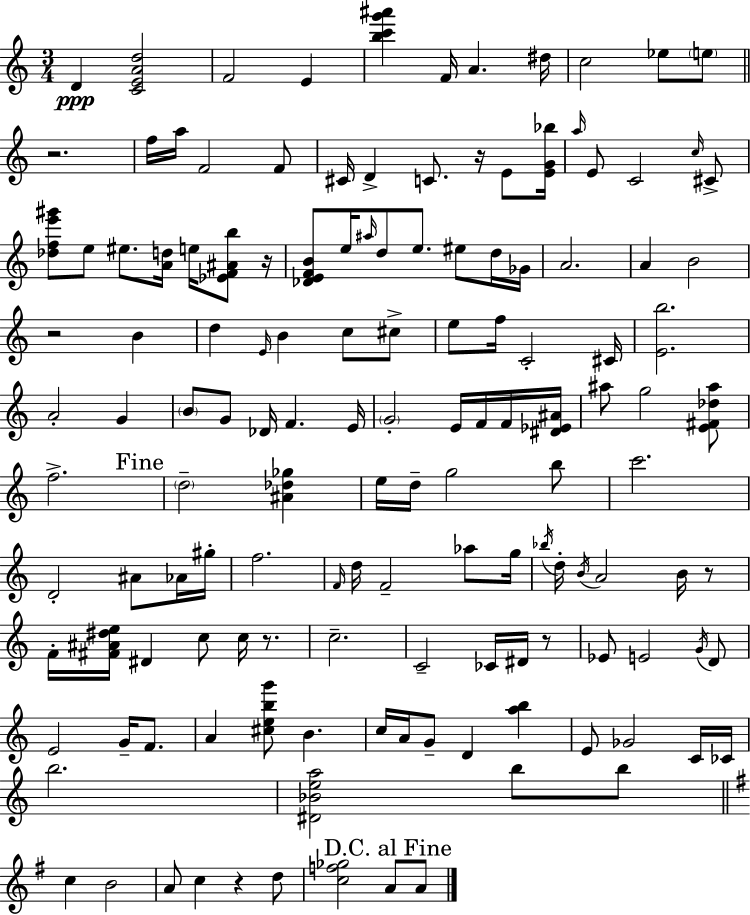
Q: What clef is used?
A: treble